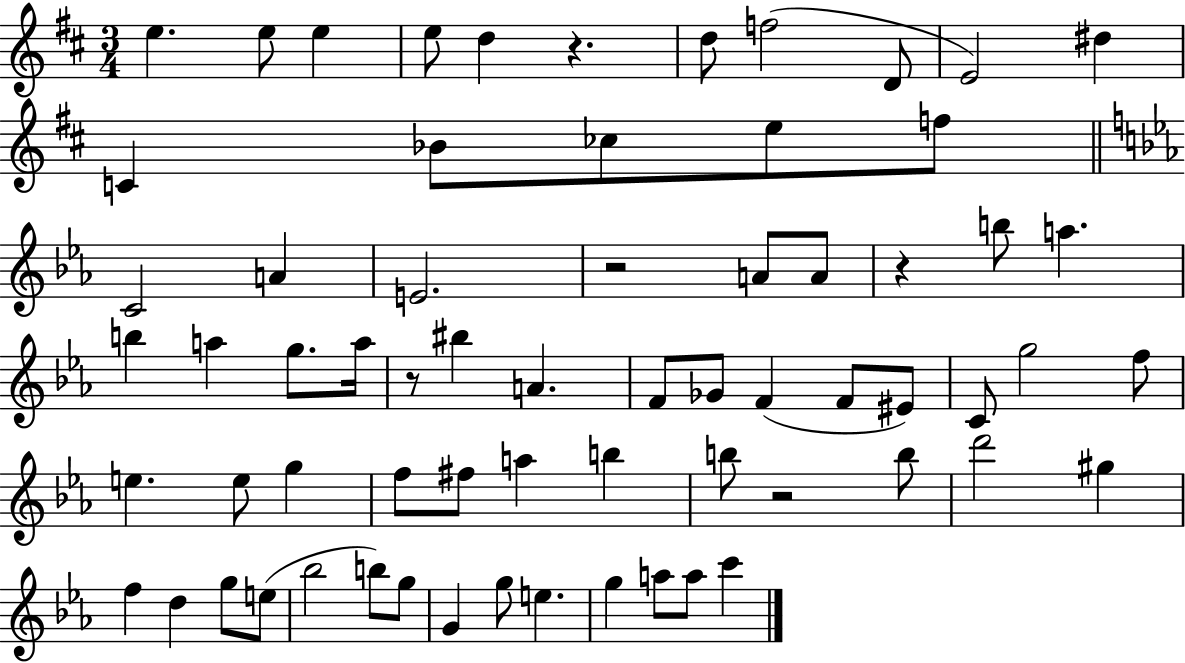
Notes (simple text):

E5/q. E5/e E5/q E5/e D5/q R/q. D5/e F5/h D4/e E4/h D#5/q C4/q Bb4/e Cb5/e E5/e F5/e C4/h A4/q E4/h. R/h A4/e A4/e R/q B5/e A5/q. B5/q A5/q G5/e. A5/s R/e B#5/q A4/q. F4/e Gb4/e F4/q F4/e E#4/e C4/e G5/h F5/e E5/q. E5/e G5/q F5/e F#5/e A5/q B5/q B5/e R/h B5/e D6/h G#5/q F5/q D5/q G5/e E5/e Bb5/h B5/e G5/e G4/q G5/e E5/q. G5/q A5/e A5/e C6/q